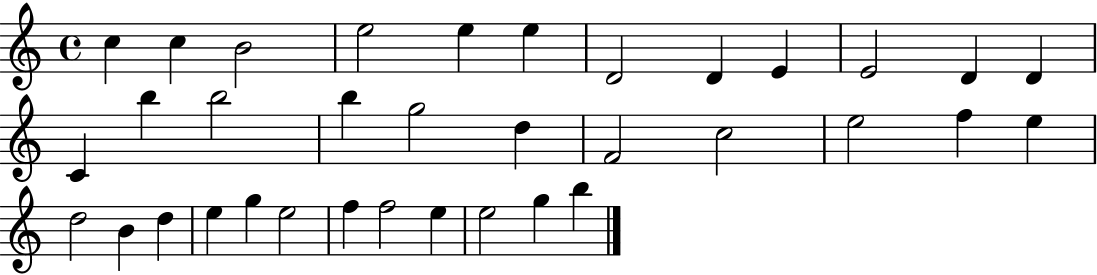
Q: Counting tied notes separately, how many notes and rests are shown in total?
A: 35